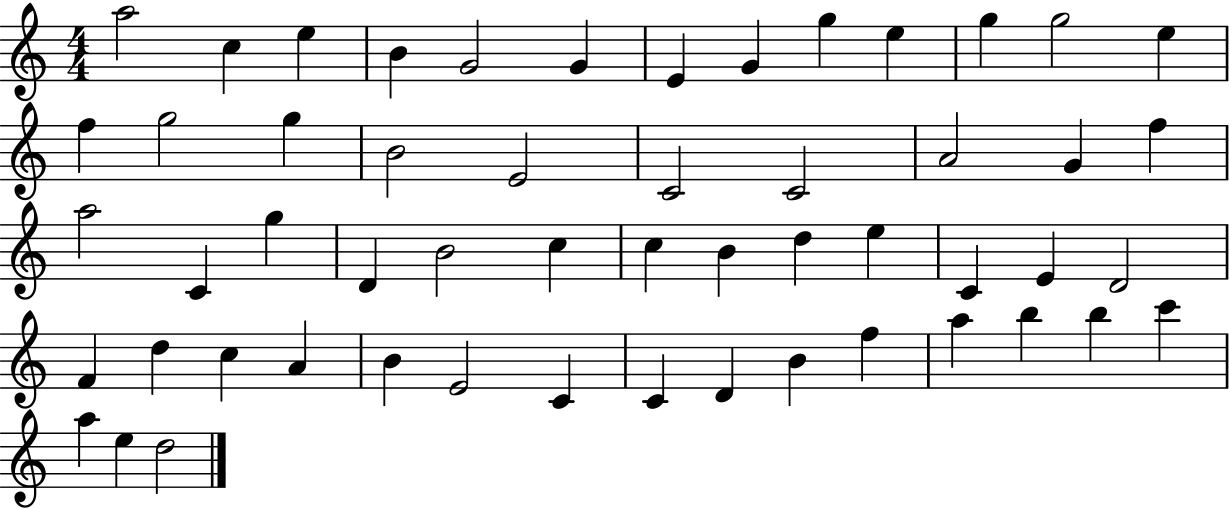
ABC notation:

X:1
T:
M:4/4
L:1/8
K:C
a4 c2 e2 | B2 G4 G2 | E2 G2 g2 e2 | g2 g4 e2 |
f2 g4 g2 | B4 E4 | C4 C4 | A4 G2 f2 |
a4 C2 g2 | D2 B4 c2 | c2 B2 d2 e2 | C2 E2 D4 |
F2 d2 c2 A2 | B2 E4 C2 | C2 D2 B2 f2 | a2 b2 b2 c'2 |
a2 e2 d4 |]